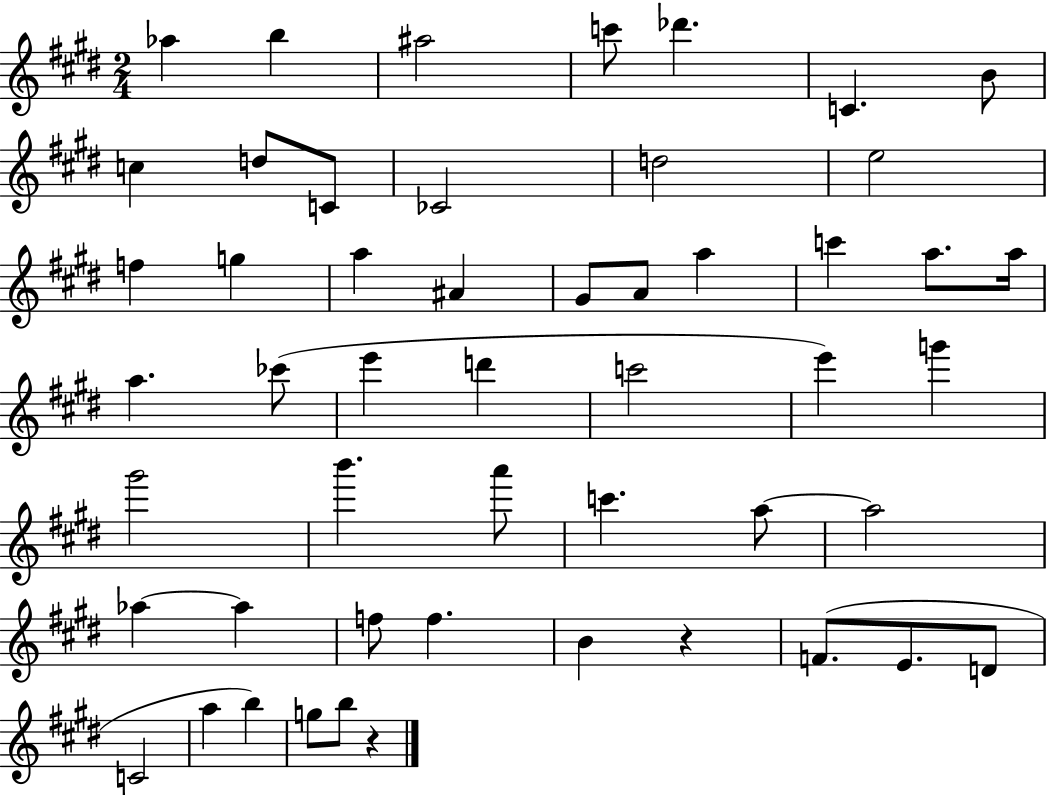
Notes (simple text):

Ab5/q B5/q A#5/h C6/e Db6/q. C4/q. B4/e C5/q D5/e C4/e Cb4/h D5/h E5/h F5/q G5/q A5/q A#4/q G#4/e A4/e A5/q C6/q A5/e. A5/s A5/q. Cb6/e E6/q D6/q C6/h E6/q G6/q G#6/h B6/q. A6/e C6/q. A5/e A5/h Ab5/q Ab5/q F5/e F5/q. B4/q R/q F4/e. E4/e. D4/e C4/h A5/q B5/q G5/e B5/e R/q